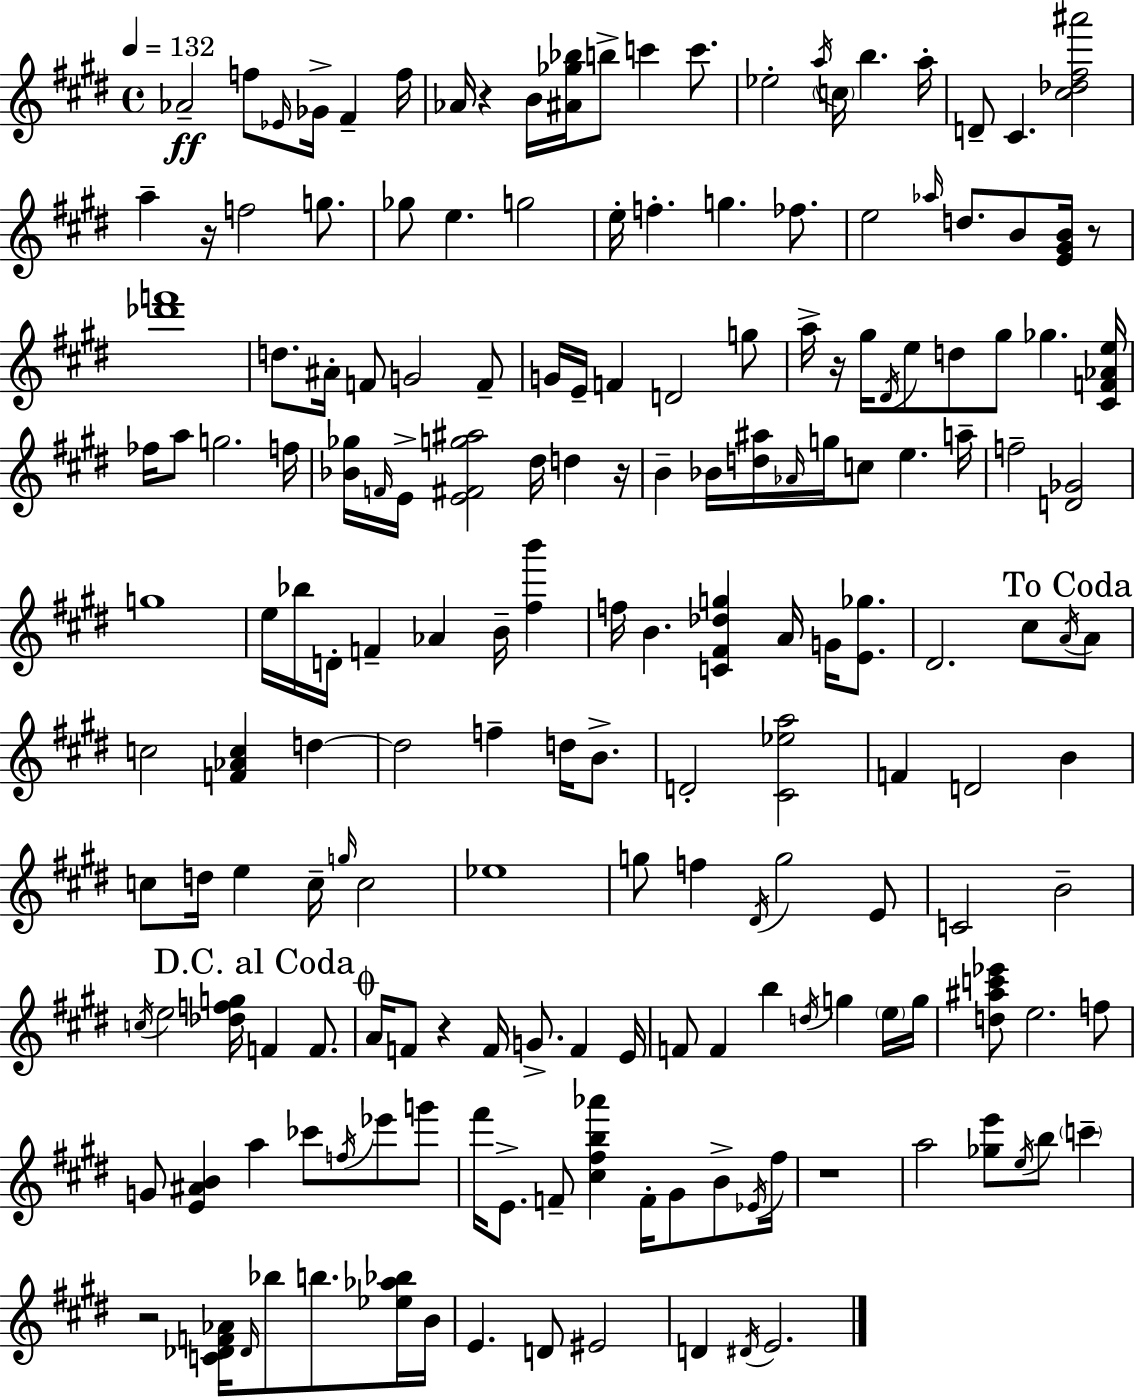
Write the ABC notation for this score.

X:1
T:
M:C
L:1/8
Q:1/4=132
K:E
!ff!!tenuto!_A4 =f {_E/2} !accent!_G/2 !tenuto!^F2 =f/2 | _A/2 z2 B/2 [^A_g_b]/2 !accent!=b =c'2 =c'3/2 | ._e4 {/a/2} =c/2 b3 .a/2 | !tenuto!=D C3 [c_df^a']4 |
!tenuto!a2 z/2 =f4 =g3/2 | _g e3 =g4 | .e/2 .=f3 =g3 _f3/2 | e4 {_a/2} =d3/2 B [EGB]/2 z |
[_d'=f']8 | =d3/2 .^A/2 =F =G4 !tenuto!=F | =G/2 !tenuto!E/2 =F2 =D4 =g | !accent!a/2 z/2 g/2 {/D/2} e =d g _g3 [C=F_Ae]/2 |
_f/2 a =g6 =f/2 | [_B_g]/2 {=F/2} !accent!E/2 [E^F=g^a]4 d/2 =d2 z/2 | !tenuto!B2 _B/2 [=d^a]/2 {_A/2} =g/2 =c e3 !tenuto!=a/2 | !tenuto!=f4 [=D_G]4 |
=g8 | e/2 _b/2 .=D/2 !tenuto!=F2 _A2 !tenuto!=B/2 [^f=b']2 | =f/2 B3 [=C^F_d=g]2 A/2 =G/2 [E_g]3/2 | D6 c {/A/2} A "^To Coda"|
=c4 [=F_A=c]2 =d2- | =d4 !tenuto!=f2 =d/2 !accent!B3/2 | .=D4 [C_ea]4 | =F2 =D4 B2 |
=c =d/2 e2 !tenuto!=c/2 {=g/2} =c4 | _e8 | =g =f2 {/D/2} =g4 E | =C4 !tenuto!B4 |
{/=c/2} e4 [_d=f=g]/2 =F2 =F3/2 "^D.C. al Coda"| !coda!A/2 =F z2 =F/2 !accent!=G3/2 =F2 E/2 | =F =F2 b2 {/=d/2} =g2 e/2 =g/2 | [=d^a=c'_e'] =e6 =f |
=G [E^AB]2 =a2 _c' {/=f/2} _e' =g' | f'/2 !accent!E3/2 !tenuto!=F [c^fb_a']2 .=F/2 G !accent!B {/_E/2} ^f/2 | z8 | a4 [_ge'] {/e/2} b !tenuto!=c'2 |
z4 [=C_D=F_A]/2 {_D/2} _b =b3/2 [_e_a_b]/2 =B/2 | E3 =D ^E4 | =D2 {/^D/2} E6 |]